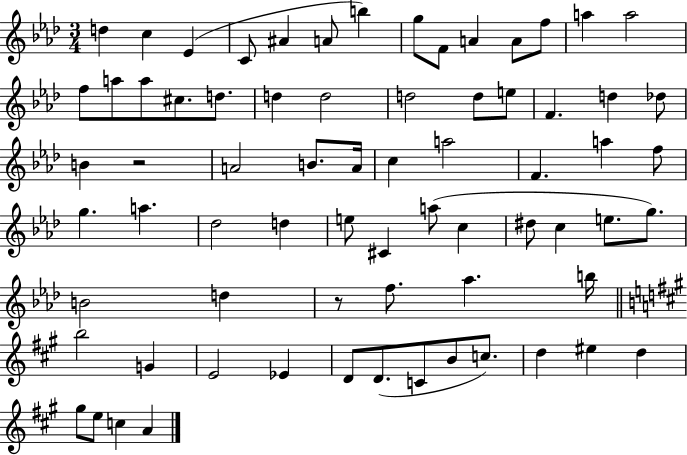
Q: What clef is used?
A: treble